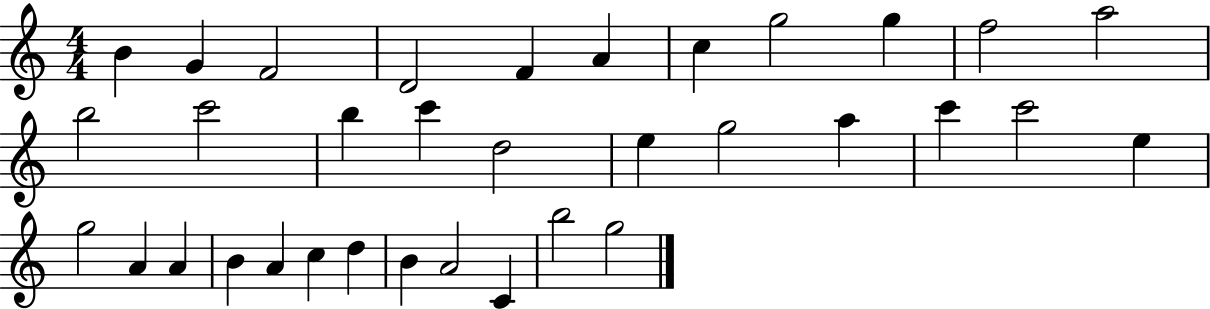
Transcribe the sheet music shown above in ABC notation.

X:1
T:
M:4/4
L:1/8
K:C
B2 G2 F4 | D4 F2 A2 | c2 g4 g2 | f4 a4 |
b4 c'4 | b2 c'2 d4 | e2 g4 a2 | c'2 c'4 e2 |
g4 A2 A2 | B2 A2 c2 d2 | B2 A4 C2 | b4 g4 |]